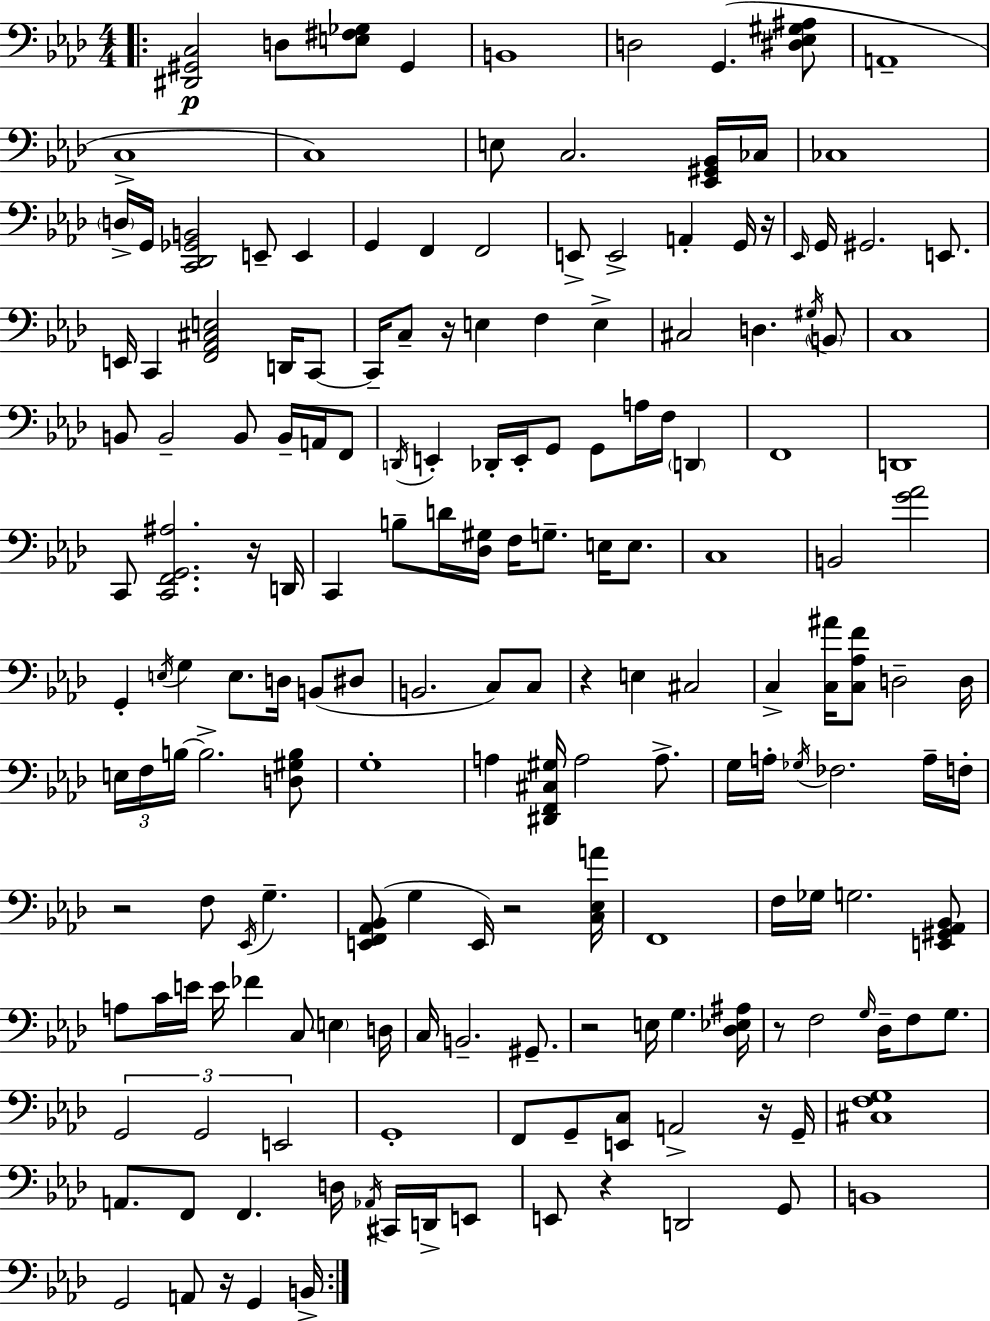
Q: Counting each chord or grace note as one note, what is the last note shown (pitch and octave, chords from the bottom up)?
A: B2